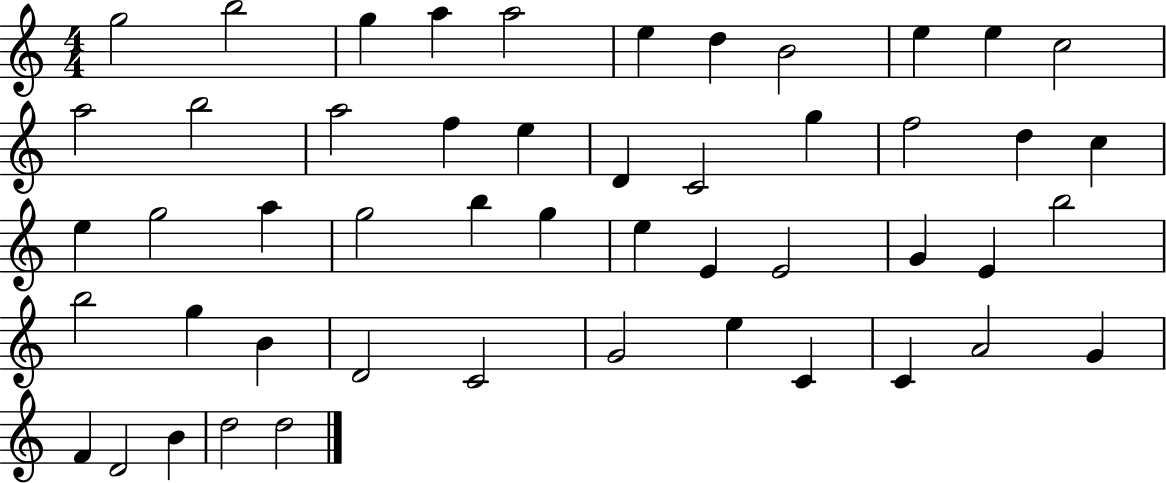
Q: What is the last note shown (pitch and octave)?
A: D5